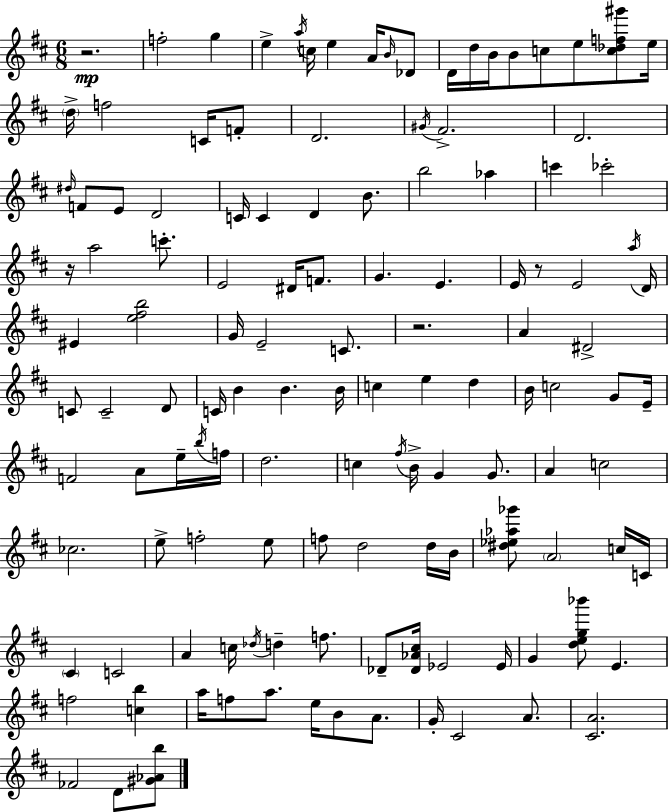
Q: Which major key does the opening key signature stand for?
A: D major